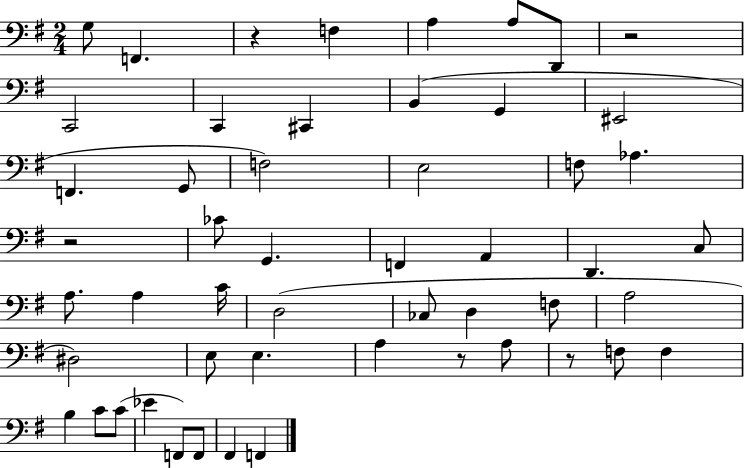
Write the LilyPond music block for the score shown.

{
  \clef bass
  \numericTimeSignature
  \time 2/4
  \key g \major
  g8 f,4. | r4 f4 | a4 a8 d,8 | r2 | \break c,2 | c,4 cis,4 | b,4( g,4 | eis,2 | \break f,4. g,8 | f2) | e2 | f8 aes4. | \break r2 | ces'8 g,4. | f,4 a,4 | d,4. c8 | \break a8. a4 c'16 | d2( | ces8 d4 f8 | a2 | \break dis2) | e8 e4. | a4 r8 a8 | r8 f8 f4 | \break b4 c'8 c'8( | ees'4 f,8) f,8 | fis,4 f,4 | \bar "|."
}